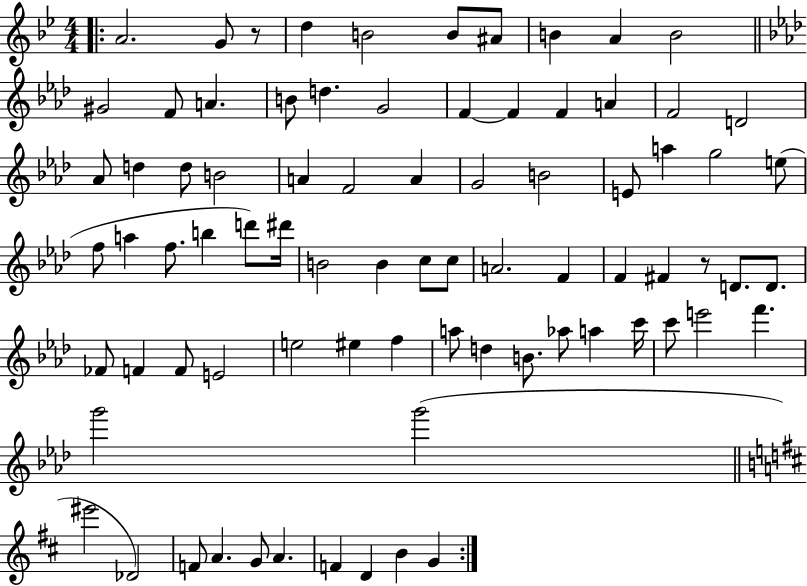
{
  \clef treble
  \numericTimeSignature
  \time 4/4
  \key bes \major
  \repeat volta 2 { \bar ".|:" a'2. g'8 r8 | d''4 b'2 b'8 ais'8 | b'4 a'4 b'2 | \bar "||" \break \key aes \major gis'2 f'8 a'4. | b'8 d''4. g'2 | f'4~ f'4 f'4 a'4 | f'2 d'2 | \break aes'8 d''4 d''8 b'2 | a'4 f'2 a'4 | g'2 b'2 | e'8 a''4 g''2 e''8( | \break f''8 a''4 f''8. b''4 d'''8) dis'''16 | b'2 b'4 c''8 c''8 | a'2. f'4 | f'4 fis'4 r8 d'8. d'8. | \break fes'8 f'4 f'8 e'2 | e''2 eis''4 f''4 | a''8 d''4 b'8. aes''8 a''4 c'''16 | c'''8 e'''2 f'''4. | \break g'''2 g'''2( | \bar "||" \break \key b \minor eis'''2 des'2) | f'8 a'4. g'8 a'4. | f'4 d'4 b'4 g'4 | }
}